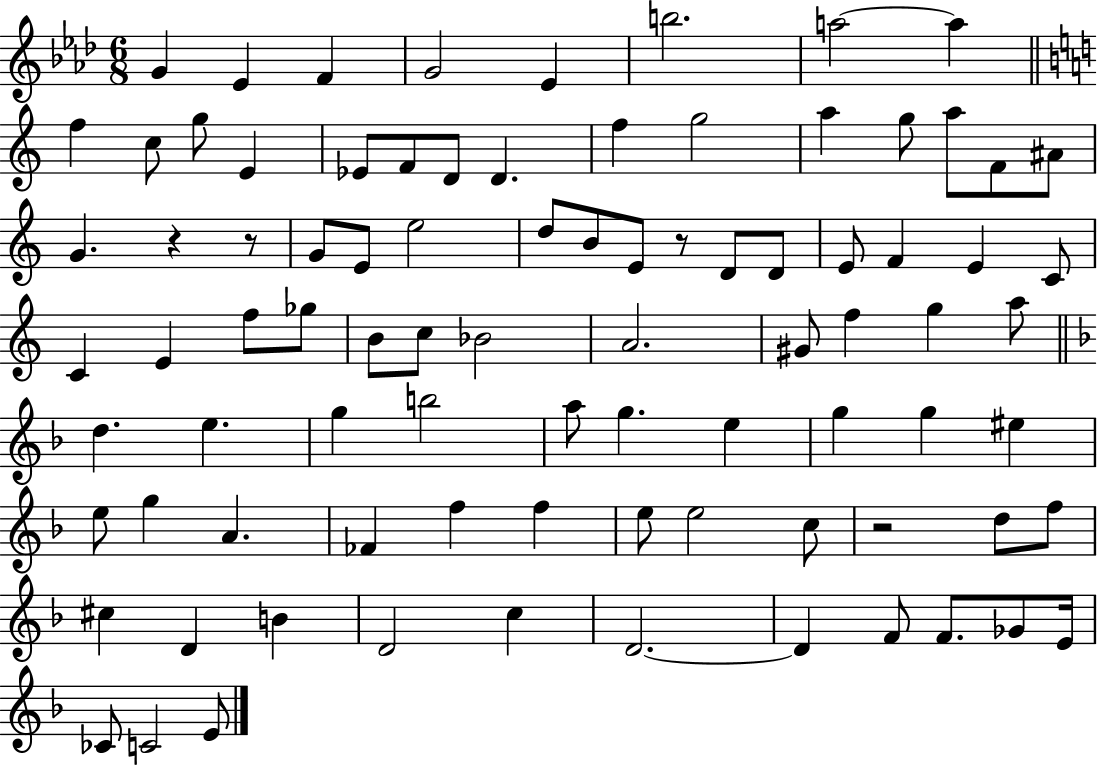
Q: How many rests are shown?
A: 4